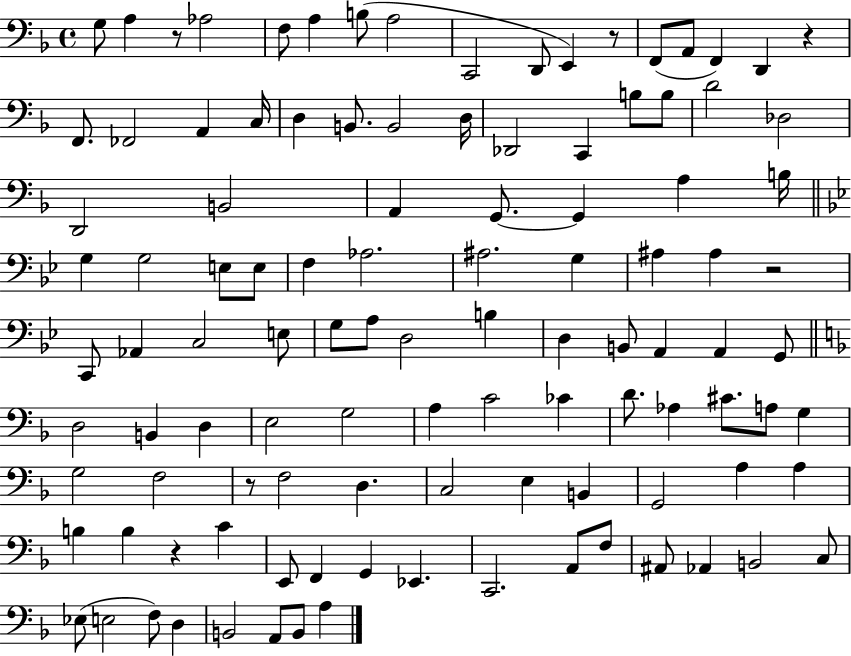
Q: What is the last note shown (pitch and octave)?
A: A3